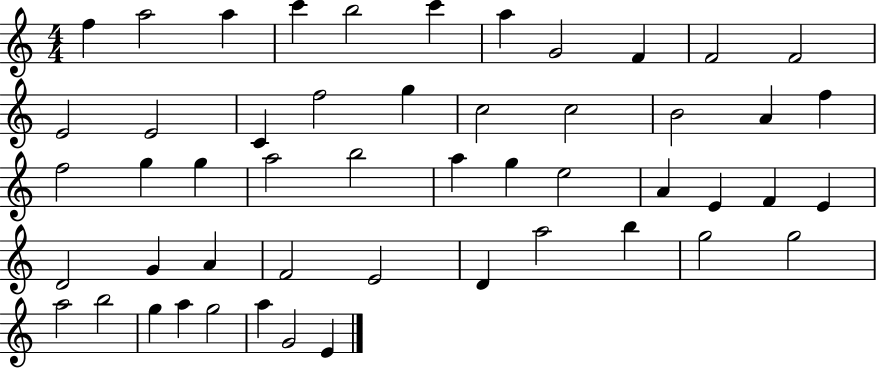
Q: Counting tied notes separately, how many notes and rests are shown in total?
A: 51